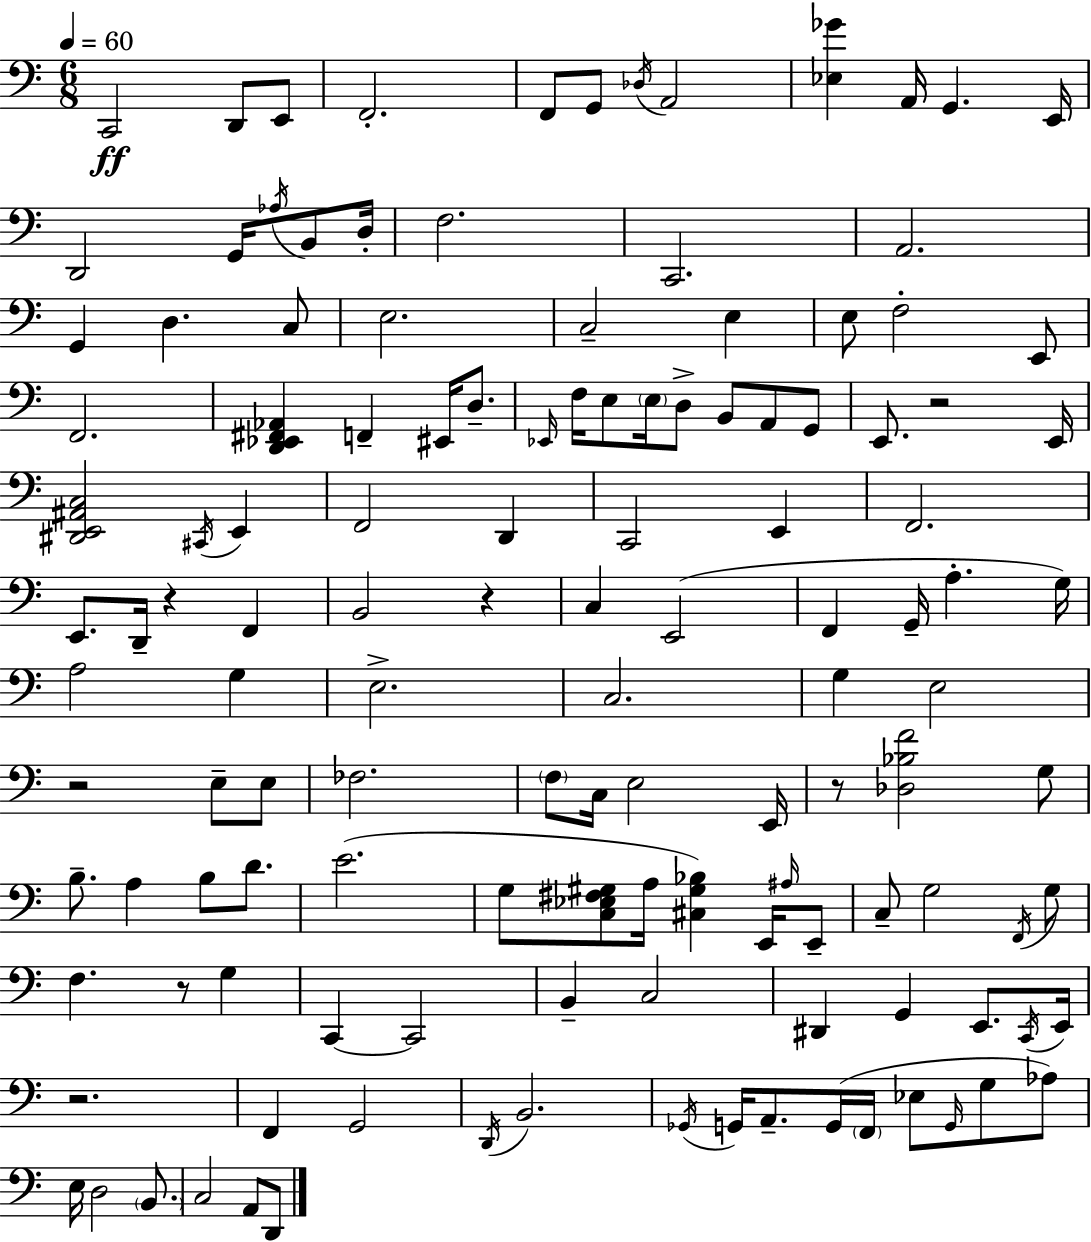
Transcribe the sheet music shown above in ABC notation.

X:1
T:
M:6/8
L:1/8
Q:1/4=60
K:Am clef=bass
!ff!C,,4 D,, E,, | .F,,6 | F,, G,, {/_D,/2} A,,4 | [_E,_G]2 A,,/2 =G,,3 =E,,/2 |
D,,4 G,,/2 {/_A,/2} B,, .D,/2 | F,6 | C,,6 | A,,6 |
G,,2 D,3 C, | E,6 | !tenuto!C,4 E,2 | E, .F,4 E,, |
F,,6 | [D,,_E,,^F,,_A,,]2 !tenuto!=F,,2 ^E,,/2 !tenuto!D,3/2 | {_E,,/2} F,/2 =E, =E,/2 !accent!D, B,, A,, G,, | E,,3/2 z4 E,,/2 |
[^D,,E,,^A,,C,]4 {/^C,,/2} E,,2 | F,,4 D,,2 | C,,4 E,,2 | F,,6 |
E,,3/2 !tenuto!D,,/2 z2 F,,2 | B,,4 z2 | C,2 (E,,4 | F,,2 !tenuto!G,,/2 .A,3 G,/2) |
A,4 G,2 | !accent!E,6 | C,6 | G,2 E,4 |
z4 !tenuto!E, E, | _F,6 | F, C,/2 E,4 E,,/2 | z [_D,_B,F]4 G, |
!tenuto!B,3/2 A,2 B, D3/2 | (E6 | G, [C,_E,^F,^G,] A,/2 [^C,^G,_B,]2) =E,,/2 {^A,/2} !tenuto!=E,, | !tenuto!C, G,4 {/F,,/2} G, |
F,3 z G,2 | C,,2- C,,4 | !tenuto!B,,2 C,4 | ^D,,2 G,,2 E,,3/2 {/C,,/2} E,,/2 |
z6 | F,,2 G,,4 | {/D,,/2} B,,6 | {/_G,,/2} =G,,/2 !tenuto!A,,3/2 (=G,,/2 F,,/2 _E, {=G,,/2} =G, _A,) |
E,/2 D,4 B,,3/2 | C,4 A,, D,, |]